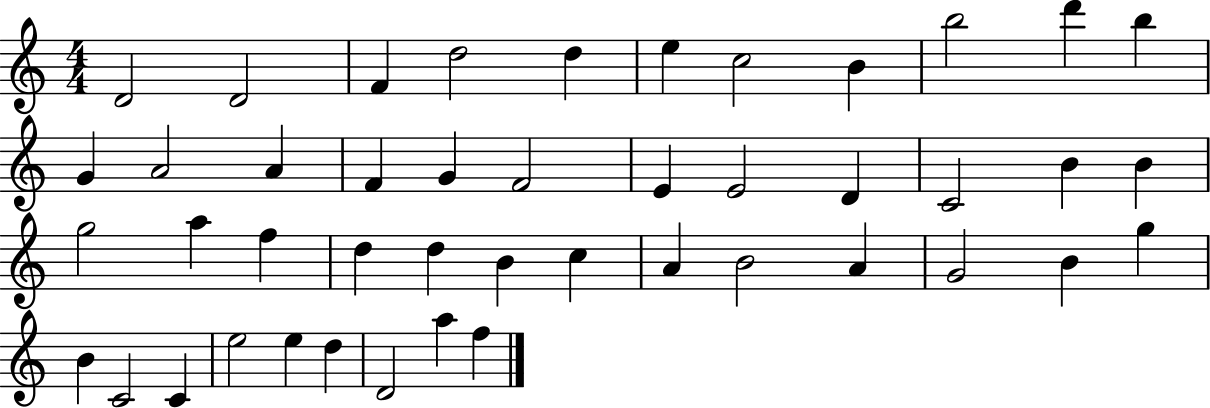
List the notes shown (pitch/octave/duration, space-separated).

D4/h D4/h F4/q D5/h D5/q E5/q C5/h B4/q B5/h D6/q B5/q G4/q A4/h A4/q F4/q G4/q F4/h E4/q E4/h D4/q C4/h B4/q B4/q G5/h A5/q F5/q D5/q D5/q B4/q C5/q A4/q B4/h A4/q G4/h B4/q G5/q B4/q C4/h C4/q E5/h E5/q D5/q D4/h A5/q F5/q